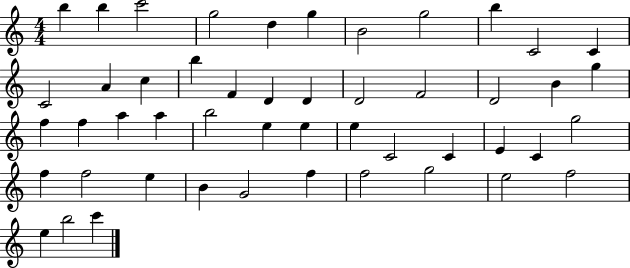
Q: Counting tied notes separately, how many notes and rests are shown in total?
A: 49